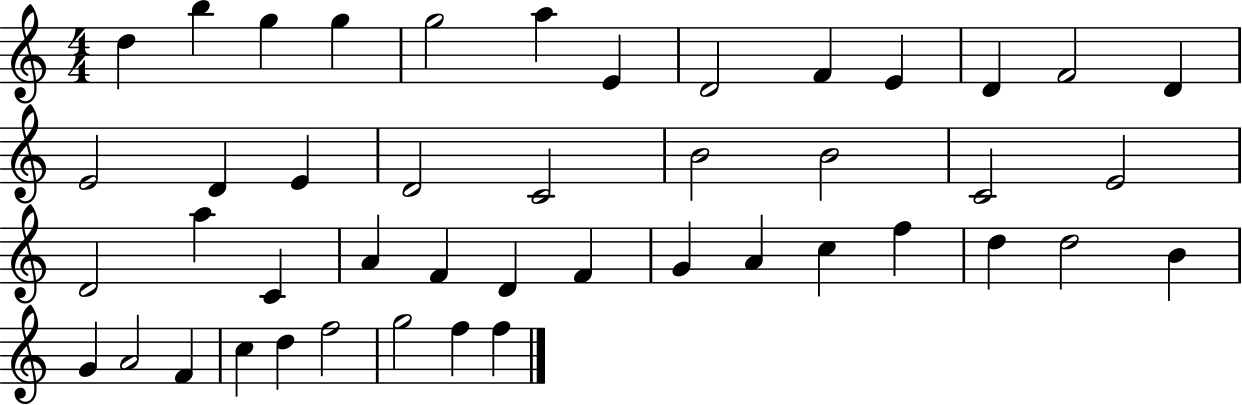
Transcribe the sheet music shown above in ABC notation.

X:1
T:
M:4/4
L:1/8
K:C
d2 b2 g2 g2 | g4 a2 E2 | D4 F2 E2 | D2 F4 D2 |
E4 D2 E2 | D4 C4 | B4 B4 | C4 E4 |
D4 a2 C2 | A2 F2 D2 F2 | G2 A2 c2 f2 | d2 d4 B2 |
G2 A4 F2 | c2 d2 f4 | g4 f2 f2 |]